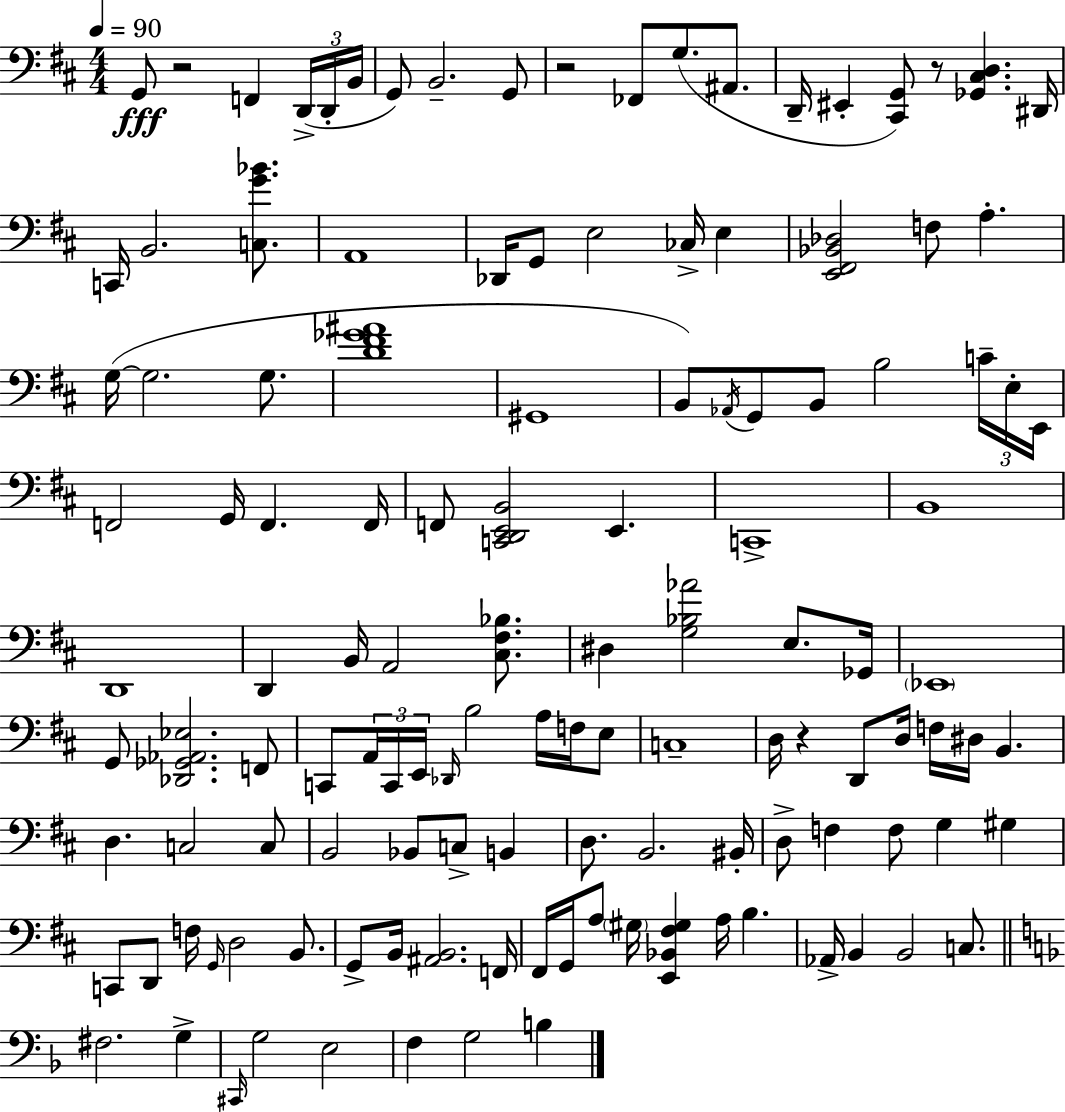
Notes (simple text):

G2/e R/h F2/q 3(D2/s D2/s B2/s) G2/e B2/h. G2/e R/h Fb2/e G3/e. A#2/e. D2/s E#2/q [C#2,G2]/e R/e [Gb2,C#3,D3]/q. D#2/s C2/s B2/h. [C3,G4,Bb4]/e. A2/w Db2/s G2/e E3/h Cb3/s E3/q [E2,F#2,Bb2,Db3]/h F3/e A3/q. G3/s G3/h. G3/e. [D4,F#4,Gb4,A#4]/w G#2/w B2/e {Ab2/s} G2/e B2/e B3/h 3(C4/s E3/s E2/s) F2/h G2/s F2/q. F2/s F2/e [C2,D2,E2,B2]/h E2/q. C2/w B2/w D2/w D2/q B2/s A2/h [C#3,F#3,Bb3]/e. D#3/q [G3,Bb3,Ab4]/h E3/e. Gb2/s Eb2/w G2/e [Db2,Gb2,Ab2,Eb3]/h. F2/e C2/e 3(A2/s C2/s E2/s) {Db2/s} B3/h A3/s F3/s E3/e C3/w D3/s R/q D2/e D3/s F3/s D#3/s B2/q. D3/q. C3/h C3/e B2/h Bb2/e C3/e B2/q D3/e. B2/h. B#2/s D3/e F3/q F3/e G3/q G#3/q C2/e D2/e F3/s {G2/s} D3/h B2/e. G2/e B2/s [A#2,B2]/h. F2/s F#2/s G2/s A3/e G#3/s [E2,Bb2,F#3,G#3]/q A3/s B3/q. Ab2/s B2/q B2/h C3/e. F#3/h. G3/q {C#2/s} G3/h E3/h F3/q G3/h B3/q